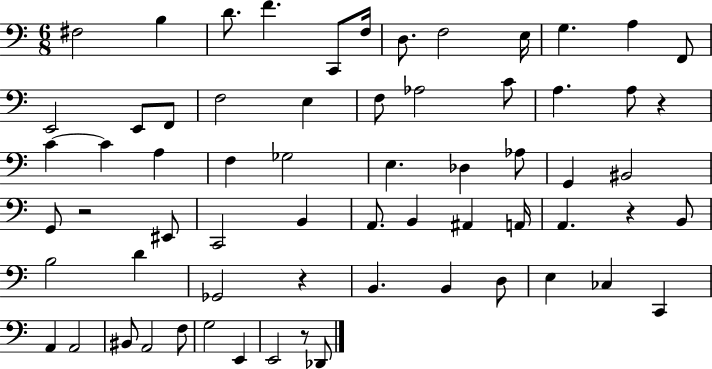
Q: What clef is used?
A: bass